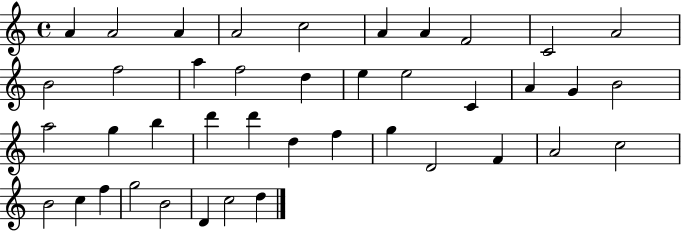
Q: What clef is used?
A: treble